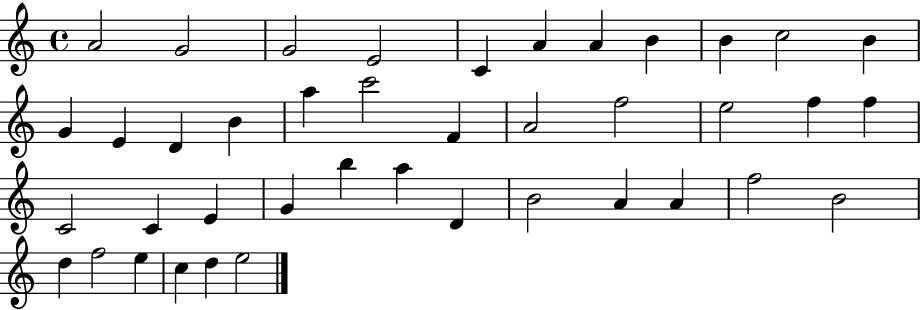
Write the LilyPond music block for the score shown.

{
  \clef treble
  \time 4/4
  \defaultTimeSignature
  \key c \major
  a'2 g'2 | g'2 e'2 | c'4 a'4 a'4 b'4 | b'4 c''2 b'4 | \break g'4 e'4 d'4 b'4 | a''4 c'''2 f'4 | a'2 f''2 | e''2 f''4 f''4 | \break c'2 c'4 e'4 | g'4 b''4 a''4 d'4 | b'2 a'4 a'4 | f''2 b'2 | \break d''4 f''2 e''4 | c''4 d''4 e''2 | \bar "|."
}